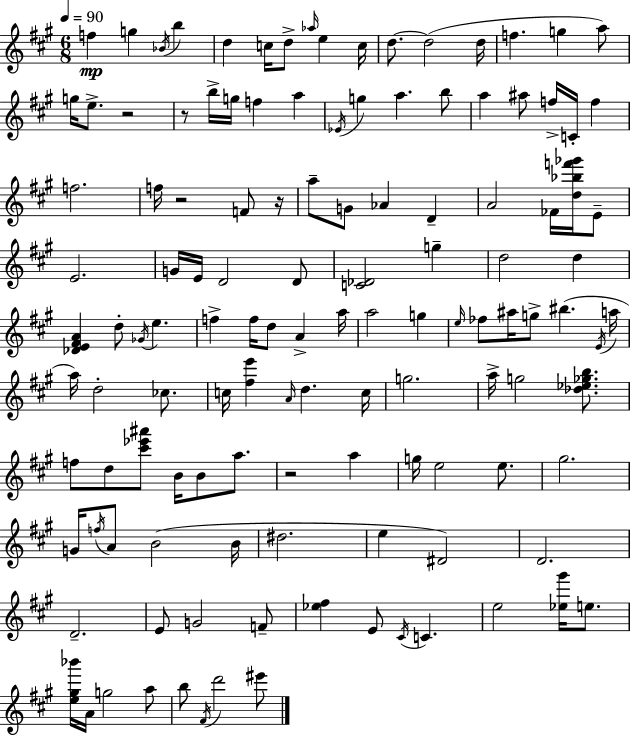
{
  \clef treble
  \numericTimeSignature
  \time 6/8
  \key a \major
  \tempo 4 = 90
  f''4\mp g''4 \acciaccatura { bes'16 } b''4 | d''4 c''16 d''8-> \grace { aes''16 } e''4 c''16 | d''8.~ d''2( d''16 | f''4. g''4 a''8) | \break g''16 e''8.-> r2 | r8 b''16-> g''16 f''4 a''4 | \acciaccatura { ees'16 } g''4 a''4. b''8 | a''4 ais''8 f''16-> c'16-. f''4 | \break f''2. | f''16 r2 f'8 r16 | a''8-- g'8 aes'4 d'4-- | a'2 fes'16 <d'' bes'' f''' ges'''>16 e'8-- | \break e'2. | g'16 e'16 d'2 d'8 | <c' des'>2 g''4-- | d''2 d''4 | \break <des' e' fis' a'>4 d''8-. \acciaccatura { ges'16 } e''4. | f''4-> f''16 d''8 a'4-> a''16 | a''2 g''4 | \grace { e''16 } fes''8 ais''16 g''8-> bis''4.( \acciaccatura { e'16 } a''16 | \break a''16) d''2-. ces''8. | c''16 <fis'' e'''>4 \grace { a'16 } d''4. c''16 | g''2. | a''16-> g''2 <des'' ees'' ges'' b''>8. | \break f''8 d''8 <cis''' ees''' ais'''>8 b'16 b'8 a''8. | r2 a''4 | g''16 e''2 e''8. | gis''2. | \break g'16 \acciaccatura { f''16 } a'8 b'2( b'16 | dis''2. | e''4 dis'2) | d'2. | \break d'2.-- | e'8 g'2 f'8-- | <ees'' fis''>4 e'8 \acciaccatura { cis'16 } c'4. | e''2 <ees'' gis'''>16 e''8. | \break <e'' gis'' bes'''>16 a'16 g''2 a''8 | b''8 \acciaccatura { fis'16 } d'''2 eis'''8 | \bar "|."
}